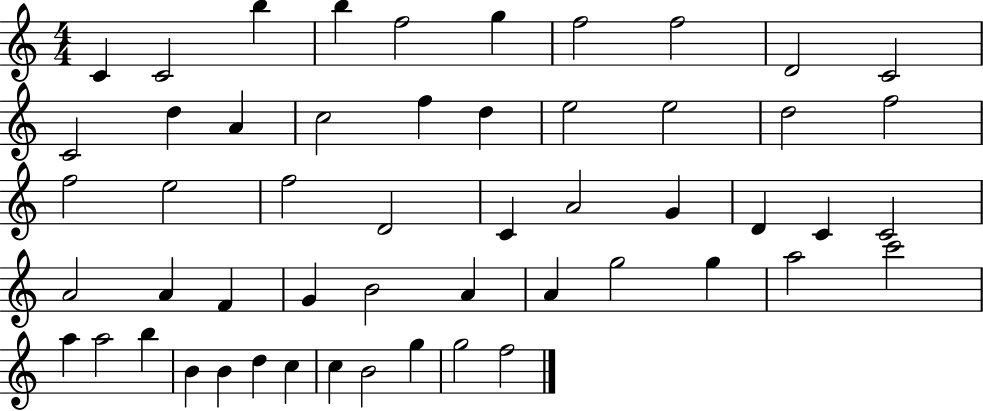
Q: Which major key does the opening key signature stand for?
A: C major